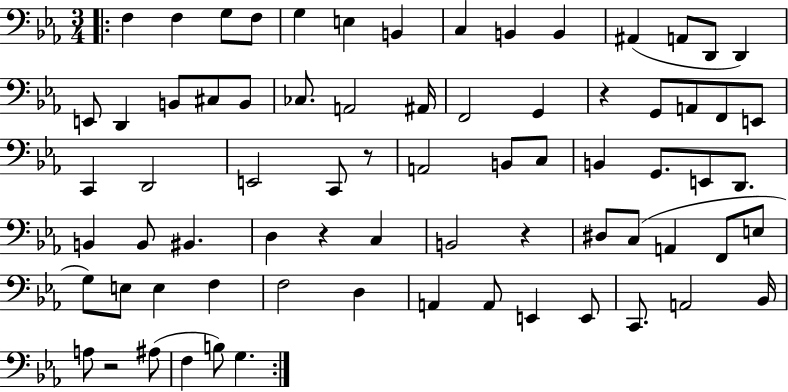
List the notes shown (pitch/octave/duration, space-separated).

F3/q F3/q G3/e F3/e G3/q E3/q B2/q C3/q B2/q B2/q A#2/q A2/e D2/e D2/q E2/e D2/q B2/e C#3/e B2/e Cb3/e. A2/h A#2/s F2/h G2/q R/q G2/e A2/e F2/e E2/e C2/q D2/h E2/h C2/e R/e A2/h B2/e C3/e B2/q G2/e. E2/e D2/e. B2/q B2/e B#2/q. D3/q R/q C3/q B2/h R/q D#3/e C3/e A2/q F2/e E3/e G3/e E3/e E3/q F3/q F3/h D3/q A2/q A2/e E2/q E2/e C2/e. A2/h Bb2/s A3/e R/h A#3/e F3/q B3/e G3/q.